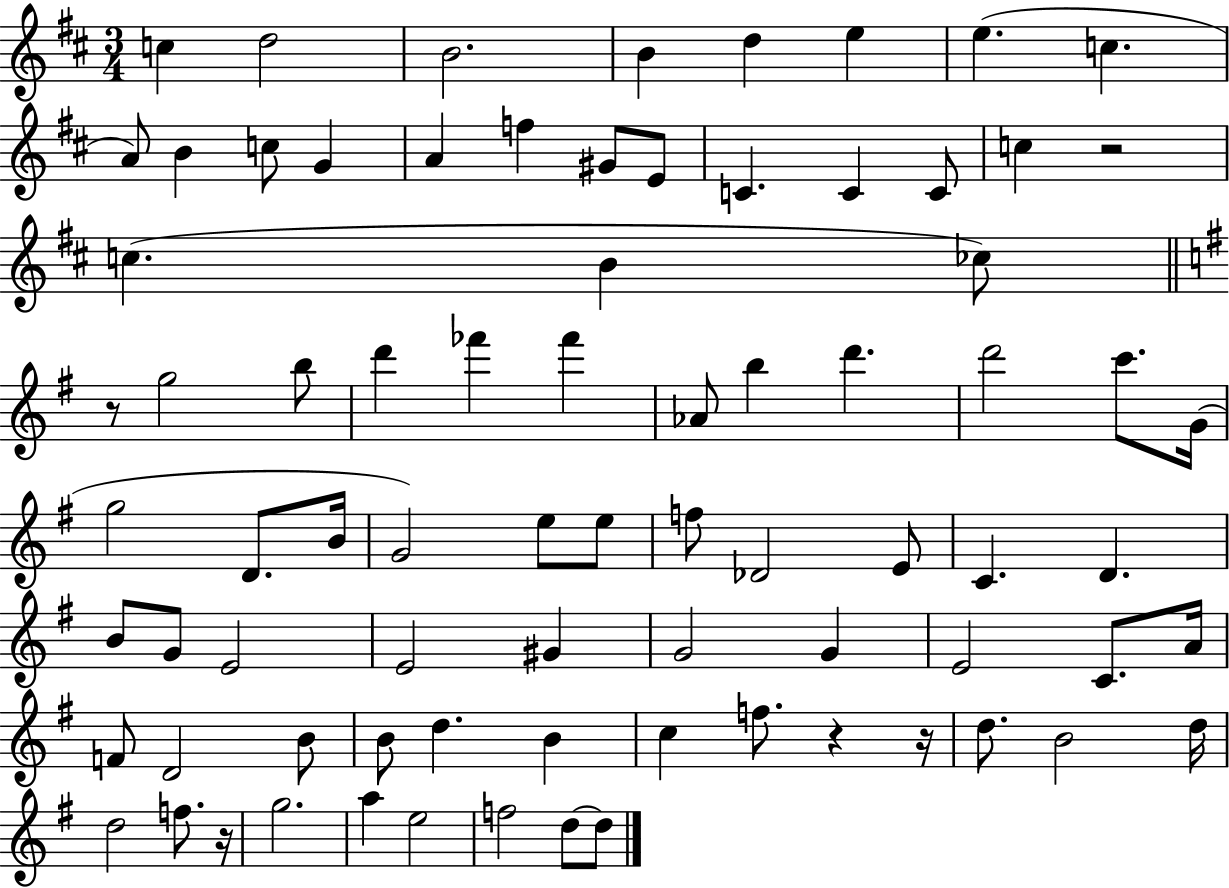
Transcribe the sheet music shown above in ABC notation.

X:1
T:
M:3/4
L:1/8
K:D
=c2 d4 | B6 | B2 d2 e2 | (e3 =c3 |
A) B2 =c G2 | A2 =f2 ^G E | =C3 =C2 =C | =c2 z4 |
(=c3 B2 _c) ||
K:G
z g4 b | d'2 _f'2 _f'2 | _A b2 d'3 | d'4 c'3/2 (G/2 |
g4 D3/2 B/2 | G4) e e | =f _D4 E | C3 D3 |
B G E4 | E4 ^G2 | G4 G2 | E4 C3/2 A/2 |
=F D4 B | B d3 B2 | c2 =f3/2 z2 z/2 | d3/2 B4 d/2 |
d4 =f3/2 z/2 | g6 | a2 e4 | =f4 d- d |]